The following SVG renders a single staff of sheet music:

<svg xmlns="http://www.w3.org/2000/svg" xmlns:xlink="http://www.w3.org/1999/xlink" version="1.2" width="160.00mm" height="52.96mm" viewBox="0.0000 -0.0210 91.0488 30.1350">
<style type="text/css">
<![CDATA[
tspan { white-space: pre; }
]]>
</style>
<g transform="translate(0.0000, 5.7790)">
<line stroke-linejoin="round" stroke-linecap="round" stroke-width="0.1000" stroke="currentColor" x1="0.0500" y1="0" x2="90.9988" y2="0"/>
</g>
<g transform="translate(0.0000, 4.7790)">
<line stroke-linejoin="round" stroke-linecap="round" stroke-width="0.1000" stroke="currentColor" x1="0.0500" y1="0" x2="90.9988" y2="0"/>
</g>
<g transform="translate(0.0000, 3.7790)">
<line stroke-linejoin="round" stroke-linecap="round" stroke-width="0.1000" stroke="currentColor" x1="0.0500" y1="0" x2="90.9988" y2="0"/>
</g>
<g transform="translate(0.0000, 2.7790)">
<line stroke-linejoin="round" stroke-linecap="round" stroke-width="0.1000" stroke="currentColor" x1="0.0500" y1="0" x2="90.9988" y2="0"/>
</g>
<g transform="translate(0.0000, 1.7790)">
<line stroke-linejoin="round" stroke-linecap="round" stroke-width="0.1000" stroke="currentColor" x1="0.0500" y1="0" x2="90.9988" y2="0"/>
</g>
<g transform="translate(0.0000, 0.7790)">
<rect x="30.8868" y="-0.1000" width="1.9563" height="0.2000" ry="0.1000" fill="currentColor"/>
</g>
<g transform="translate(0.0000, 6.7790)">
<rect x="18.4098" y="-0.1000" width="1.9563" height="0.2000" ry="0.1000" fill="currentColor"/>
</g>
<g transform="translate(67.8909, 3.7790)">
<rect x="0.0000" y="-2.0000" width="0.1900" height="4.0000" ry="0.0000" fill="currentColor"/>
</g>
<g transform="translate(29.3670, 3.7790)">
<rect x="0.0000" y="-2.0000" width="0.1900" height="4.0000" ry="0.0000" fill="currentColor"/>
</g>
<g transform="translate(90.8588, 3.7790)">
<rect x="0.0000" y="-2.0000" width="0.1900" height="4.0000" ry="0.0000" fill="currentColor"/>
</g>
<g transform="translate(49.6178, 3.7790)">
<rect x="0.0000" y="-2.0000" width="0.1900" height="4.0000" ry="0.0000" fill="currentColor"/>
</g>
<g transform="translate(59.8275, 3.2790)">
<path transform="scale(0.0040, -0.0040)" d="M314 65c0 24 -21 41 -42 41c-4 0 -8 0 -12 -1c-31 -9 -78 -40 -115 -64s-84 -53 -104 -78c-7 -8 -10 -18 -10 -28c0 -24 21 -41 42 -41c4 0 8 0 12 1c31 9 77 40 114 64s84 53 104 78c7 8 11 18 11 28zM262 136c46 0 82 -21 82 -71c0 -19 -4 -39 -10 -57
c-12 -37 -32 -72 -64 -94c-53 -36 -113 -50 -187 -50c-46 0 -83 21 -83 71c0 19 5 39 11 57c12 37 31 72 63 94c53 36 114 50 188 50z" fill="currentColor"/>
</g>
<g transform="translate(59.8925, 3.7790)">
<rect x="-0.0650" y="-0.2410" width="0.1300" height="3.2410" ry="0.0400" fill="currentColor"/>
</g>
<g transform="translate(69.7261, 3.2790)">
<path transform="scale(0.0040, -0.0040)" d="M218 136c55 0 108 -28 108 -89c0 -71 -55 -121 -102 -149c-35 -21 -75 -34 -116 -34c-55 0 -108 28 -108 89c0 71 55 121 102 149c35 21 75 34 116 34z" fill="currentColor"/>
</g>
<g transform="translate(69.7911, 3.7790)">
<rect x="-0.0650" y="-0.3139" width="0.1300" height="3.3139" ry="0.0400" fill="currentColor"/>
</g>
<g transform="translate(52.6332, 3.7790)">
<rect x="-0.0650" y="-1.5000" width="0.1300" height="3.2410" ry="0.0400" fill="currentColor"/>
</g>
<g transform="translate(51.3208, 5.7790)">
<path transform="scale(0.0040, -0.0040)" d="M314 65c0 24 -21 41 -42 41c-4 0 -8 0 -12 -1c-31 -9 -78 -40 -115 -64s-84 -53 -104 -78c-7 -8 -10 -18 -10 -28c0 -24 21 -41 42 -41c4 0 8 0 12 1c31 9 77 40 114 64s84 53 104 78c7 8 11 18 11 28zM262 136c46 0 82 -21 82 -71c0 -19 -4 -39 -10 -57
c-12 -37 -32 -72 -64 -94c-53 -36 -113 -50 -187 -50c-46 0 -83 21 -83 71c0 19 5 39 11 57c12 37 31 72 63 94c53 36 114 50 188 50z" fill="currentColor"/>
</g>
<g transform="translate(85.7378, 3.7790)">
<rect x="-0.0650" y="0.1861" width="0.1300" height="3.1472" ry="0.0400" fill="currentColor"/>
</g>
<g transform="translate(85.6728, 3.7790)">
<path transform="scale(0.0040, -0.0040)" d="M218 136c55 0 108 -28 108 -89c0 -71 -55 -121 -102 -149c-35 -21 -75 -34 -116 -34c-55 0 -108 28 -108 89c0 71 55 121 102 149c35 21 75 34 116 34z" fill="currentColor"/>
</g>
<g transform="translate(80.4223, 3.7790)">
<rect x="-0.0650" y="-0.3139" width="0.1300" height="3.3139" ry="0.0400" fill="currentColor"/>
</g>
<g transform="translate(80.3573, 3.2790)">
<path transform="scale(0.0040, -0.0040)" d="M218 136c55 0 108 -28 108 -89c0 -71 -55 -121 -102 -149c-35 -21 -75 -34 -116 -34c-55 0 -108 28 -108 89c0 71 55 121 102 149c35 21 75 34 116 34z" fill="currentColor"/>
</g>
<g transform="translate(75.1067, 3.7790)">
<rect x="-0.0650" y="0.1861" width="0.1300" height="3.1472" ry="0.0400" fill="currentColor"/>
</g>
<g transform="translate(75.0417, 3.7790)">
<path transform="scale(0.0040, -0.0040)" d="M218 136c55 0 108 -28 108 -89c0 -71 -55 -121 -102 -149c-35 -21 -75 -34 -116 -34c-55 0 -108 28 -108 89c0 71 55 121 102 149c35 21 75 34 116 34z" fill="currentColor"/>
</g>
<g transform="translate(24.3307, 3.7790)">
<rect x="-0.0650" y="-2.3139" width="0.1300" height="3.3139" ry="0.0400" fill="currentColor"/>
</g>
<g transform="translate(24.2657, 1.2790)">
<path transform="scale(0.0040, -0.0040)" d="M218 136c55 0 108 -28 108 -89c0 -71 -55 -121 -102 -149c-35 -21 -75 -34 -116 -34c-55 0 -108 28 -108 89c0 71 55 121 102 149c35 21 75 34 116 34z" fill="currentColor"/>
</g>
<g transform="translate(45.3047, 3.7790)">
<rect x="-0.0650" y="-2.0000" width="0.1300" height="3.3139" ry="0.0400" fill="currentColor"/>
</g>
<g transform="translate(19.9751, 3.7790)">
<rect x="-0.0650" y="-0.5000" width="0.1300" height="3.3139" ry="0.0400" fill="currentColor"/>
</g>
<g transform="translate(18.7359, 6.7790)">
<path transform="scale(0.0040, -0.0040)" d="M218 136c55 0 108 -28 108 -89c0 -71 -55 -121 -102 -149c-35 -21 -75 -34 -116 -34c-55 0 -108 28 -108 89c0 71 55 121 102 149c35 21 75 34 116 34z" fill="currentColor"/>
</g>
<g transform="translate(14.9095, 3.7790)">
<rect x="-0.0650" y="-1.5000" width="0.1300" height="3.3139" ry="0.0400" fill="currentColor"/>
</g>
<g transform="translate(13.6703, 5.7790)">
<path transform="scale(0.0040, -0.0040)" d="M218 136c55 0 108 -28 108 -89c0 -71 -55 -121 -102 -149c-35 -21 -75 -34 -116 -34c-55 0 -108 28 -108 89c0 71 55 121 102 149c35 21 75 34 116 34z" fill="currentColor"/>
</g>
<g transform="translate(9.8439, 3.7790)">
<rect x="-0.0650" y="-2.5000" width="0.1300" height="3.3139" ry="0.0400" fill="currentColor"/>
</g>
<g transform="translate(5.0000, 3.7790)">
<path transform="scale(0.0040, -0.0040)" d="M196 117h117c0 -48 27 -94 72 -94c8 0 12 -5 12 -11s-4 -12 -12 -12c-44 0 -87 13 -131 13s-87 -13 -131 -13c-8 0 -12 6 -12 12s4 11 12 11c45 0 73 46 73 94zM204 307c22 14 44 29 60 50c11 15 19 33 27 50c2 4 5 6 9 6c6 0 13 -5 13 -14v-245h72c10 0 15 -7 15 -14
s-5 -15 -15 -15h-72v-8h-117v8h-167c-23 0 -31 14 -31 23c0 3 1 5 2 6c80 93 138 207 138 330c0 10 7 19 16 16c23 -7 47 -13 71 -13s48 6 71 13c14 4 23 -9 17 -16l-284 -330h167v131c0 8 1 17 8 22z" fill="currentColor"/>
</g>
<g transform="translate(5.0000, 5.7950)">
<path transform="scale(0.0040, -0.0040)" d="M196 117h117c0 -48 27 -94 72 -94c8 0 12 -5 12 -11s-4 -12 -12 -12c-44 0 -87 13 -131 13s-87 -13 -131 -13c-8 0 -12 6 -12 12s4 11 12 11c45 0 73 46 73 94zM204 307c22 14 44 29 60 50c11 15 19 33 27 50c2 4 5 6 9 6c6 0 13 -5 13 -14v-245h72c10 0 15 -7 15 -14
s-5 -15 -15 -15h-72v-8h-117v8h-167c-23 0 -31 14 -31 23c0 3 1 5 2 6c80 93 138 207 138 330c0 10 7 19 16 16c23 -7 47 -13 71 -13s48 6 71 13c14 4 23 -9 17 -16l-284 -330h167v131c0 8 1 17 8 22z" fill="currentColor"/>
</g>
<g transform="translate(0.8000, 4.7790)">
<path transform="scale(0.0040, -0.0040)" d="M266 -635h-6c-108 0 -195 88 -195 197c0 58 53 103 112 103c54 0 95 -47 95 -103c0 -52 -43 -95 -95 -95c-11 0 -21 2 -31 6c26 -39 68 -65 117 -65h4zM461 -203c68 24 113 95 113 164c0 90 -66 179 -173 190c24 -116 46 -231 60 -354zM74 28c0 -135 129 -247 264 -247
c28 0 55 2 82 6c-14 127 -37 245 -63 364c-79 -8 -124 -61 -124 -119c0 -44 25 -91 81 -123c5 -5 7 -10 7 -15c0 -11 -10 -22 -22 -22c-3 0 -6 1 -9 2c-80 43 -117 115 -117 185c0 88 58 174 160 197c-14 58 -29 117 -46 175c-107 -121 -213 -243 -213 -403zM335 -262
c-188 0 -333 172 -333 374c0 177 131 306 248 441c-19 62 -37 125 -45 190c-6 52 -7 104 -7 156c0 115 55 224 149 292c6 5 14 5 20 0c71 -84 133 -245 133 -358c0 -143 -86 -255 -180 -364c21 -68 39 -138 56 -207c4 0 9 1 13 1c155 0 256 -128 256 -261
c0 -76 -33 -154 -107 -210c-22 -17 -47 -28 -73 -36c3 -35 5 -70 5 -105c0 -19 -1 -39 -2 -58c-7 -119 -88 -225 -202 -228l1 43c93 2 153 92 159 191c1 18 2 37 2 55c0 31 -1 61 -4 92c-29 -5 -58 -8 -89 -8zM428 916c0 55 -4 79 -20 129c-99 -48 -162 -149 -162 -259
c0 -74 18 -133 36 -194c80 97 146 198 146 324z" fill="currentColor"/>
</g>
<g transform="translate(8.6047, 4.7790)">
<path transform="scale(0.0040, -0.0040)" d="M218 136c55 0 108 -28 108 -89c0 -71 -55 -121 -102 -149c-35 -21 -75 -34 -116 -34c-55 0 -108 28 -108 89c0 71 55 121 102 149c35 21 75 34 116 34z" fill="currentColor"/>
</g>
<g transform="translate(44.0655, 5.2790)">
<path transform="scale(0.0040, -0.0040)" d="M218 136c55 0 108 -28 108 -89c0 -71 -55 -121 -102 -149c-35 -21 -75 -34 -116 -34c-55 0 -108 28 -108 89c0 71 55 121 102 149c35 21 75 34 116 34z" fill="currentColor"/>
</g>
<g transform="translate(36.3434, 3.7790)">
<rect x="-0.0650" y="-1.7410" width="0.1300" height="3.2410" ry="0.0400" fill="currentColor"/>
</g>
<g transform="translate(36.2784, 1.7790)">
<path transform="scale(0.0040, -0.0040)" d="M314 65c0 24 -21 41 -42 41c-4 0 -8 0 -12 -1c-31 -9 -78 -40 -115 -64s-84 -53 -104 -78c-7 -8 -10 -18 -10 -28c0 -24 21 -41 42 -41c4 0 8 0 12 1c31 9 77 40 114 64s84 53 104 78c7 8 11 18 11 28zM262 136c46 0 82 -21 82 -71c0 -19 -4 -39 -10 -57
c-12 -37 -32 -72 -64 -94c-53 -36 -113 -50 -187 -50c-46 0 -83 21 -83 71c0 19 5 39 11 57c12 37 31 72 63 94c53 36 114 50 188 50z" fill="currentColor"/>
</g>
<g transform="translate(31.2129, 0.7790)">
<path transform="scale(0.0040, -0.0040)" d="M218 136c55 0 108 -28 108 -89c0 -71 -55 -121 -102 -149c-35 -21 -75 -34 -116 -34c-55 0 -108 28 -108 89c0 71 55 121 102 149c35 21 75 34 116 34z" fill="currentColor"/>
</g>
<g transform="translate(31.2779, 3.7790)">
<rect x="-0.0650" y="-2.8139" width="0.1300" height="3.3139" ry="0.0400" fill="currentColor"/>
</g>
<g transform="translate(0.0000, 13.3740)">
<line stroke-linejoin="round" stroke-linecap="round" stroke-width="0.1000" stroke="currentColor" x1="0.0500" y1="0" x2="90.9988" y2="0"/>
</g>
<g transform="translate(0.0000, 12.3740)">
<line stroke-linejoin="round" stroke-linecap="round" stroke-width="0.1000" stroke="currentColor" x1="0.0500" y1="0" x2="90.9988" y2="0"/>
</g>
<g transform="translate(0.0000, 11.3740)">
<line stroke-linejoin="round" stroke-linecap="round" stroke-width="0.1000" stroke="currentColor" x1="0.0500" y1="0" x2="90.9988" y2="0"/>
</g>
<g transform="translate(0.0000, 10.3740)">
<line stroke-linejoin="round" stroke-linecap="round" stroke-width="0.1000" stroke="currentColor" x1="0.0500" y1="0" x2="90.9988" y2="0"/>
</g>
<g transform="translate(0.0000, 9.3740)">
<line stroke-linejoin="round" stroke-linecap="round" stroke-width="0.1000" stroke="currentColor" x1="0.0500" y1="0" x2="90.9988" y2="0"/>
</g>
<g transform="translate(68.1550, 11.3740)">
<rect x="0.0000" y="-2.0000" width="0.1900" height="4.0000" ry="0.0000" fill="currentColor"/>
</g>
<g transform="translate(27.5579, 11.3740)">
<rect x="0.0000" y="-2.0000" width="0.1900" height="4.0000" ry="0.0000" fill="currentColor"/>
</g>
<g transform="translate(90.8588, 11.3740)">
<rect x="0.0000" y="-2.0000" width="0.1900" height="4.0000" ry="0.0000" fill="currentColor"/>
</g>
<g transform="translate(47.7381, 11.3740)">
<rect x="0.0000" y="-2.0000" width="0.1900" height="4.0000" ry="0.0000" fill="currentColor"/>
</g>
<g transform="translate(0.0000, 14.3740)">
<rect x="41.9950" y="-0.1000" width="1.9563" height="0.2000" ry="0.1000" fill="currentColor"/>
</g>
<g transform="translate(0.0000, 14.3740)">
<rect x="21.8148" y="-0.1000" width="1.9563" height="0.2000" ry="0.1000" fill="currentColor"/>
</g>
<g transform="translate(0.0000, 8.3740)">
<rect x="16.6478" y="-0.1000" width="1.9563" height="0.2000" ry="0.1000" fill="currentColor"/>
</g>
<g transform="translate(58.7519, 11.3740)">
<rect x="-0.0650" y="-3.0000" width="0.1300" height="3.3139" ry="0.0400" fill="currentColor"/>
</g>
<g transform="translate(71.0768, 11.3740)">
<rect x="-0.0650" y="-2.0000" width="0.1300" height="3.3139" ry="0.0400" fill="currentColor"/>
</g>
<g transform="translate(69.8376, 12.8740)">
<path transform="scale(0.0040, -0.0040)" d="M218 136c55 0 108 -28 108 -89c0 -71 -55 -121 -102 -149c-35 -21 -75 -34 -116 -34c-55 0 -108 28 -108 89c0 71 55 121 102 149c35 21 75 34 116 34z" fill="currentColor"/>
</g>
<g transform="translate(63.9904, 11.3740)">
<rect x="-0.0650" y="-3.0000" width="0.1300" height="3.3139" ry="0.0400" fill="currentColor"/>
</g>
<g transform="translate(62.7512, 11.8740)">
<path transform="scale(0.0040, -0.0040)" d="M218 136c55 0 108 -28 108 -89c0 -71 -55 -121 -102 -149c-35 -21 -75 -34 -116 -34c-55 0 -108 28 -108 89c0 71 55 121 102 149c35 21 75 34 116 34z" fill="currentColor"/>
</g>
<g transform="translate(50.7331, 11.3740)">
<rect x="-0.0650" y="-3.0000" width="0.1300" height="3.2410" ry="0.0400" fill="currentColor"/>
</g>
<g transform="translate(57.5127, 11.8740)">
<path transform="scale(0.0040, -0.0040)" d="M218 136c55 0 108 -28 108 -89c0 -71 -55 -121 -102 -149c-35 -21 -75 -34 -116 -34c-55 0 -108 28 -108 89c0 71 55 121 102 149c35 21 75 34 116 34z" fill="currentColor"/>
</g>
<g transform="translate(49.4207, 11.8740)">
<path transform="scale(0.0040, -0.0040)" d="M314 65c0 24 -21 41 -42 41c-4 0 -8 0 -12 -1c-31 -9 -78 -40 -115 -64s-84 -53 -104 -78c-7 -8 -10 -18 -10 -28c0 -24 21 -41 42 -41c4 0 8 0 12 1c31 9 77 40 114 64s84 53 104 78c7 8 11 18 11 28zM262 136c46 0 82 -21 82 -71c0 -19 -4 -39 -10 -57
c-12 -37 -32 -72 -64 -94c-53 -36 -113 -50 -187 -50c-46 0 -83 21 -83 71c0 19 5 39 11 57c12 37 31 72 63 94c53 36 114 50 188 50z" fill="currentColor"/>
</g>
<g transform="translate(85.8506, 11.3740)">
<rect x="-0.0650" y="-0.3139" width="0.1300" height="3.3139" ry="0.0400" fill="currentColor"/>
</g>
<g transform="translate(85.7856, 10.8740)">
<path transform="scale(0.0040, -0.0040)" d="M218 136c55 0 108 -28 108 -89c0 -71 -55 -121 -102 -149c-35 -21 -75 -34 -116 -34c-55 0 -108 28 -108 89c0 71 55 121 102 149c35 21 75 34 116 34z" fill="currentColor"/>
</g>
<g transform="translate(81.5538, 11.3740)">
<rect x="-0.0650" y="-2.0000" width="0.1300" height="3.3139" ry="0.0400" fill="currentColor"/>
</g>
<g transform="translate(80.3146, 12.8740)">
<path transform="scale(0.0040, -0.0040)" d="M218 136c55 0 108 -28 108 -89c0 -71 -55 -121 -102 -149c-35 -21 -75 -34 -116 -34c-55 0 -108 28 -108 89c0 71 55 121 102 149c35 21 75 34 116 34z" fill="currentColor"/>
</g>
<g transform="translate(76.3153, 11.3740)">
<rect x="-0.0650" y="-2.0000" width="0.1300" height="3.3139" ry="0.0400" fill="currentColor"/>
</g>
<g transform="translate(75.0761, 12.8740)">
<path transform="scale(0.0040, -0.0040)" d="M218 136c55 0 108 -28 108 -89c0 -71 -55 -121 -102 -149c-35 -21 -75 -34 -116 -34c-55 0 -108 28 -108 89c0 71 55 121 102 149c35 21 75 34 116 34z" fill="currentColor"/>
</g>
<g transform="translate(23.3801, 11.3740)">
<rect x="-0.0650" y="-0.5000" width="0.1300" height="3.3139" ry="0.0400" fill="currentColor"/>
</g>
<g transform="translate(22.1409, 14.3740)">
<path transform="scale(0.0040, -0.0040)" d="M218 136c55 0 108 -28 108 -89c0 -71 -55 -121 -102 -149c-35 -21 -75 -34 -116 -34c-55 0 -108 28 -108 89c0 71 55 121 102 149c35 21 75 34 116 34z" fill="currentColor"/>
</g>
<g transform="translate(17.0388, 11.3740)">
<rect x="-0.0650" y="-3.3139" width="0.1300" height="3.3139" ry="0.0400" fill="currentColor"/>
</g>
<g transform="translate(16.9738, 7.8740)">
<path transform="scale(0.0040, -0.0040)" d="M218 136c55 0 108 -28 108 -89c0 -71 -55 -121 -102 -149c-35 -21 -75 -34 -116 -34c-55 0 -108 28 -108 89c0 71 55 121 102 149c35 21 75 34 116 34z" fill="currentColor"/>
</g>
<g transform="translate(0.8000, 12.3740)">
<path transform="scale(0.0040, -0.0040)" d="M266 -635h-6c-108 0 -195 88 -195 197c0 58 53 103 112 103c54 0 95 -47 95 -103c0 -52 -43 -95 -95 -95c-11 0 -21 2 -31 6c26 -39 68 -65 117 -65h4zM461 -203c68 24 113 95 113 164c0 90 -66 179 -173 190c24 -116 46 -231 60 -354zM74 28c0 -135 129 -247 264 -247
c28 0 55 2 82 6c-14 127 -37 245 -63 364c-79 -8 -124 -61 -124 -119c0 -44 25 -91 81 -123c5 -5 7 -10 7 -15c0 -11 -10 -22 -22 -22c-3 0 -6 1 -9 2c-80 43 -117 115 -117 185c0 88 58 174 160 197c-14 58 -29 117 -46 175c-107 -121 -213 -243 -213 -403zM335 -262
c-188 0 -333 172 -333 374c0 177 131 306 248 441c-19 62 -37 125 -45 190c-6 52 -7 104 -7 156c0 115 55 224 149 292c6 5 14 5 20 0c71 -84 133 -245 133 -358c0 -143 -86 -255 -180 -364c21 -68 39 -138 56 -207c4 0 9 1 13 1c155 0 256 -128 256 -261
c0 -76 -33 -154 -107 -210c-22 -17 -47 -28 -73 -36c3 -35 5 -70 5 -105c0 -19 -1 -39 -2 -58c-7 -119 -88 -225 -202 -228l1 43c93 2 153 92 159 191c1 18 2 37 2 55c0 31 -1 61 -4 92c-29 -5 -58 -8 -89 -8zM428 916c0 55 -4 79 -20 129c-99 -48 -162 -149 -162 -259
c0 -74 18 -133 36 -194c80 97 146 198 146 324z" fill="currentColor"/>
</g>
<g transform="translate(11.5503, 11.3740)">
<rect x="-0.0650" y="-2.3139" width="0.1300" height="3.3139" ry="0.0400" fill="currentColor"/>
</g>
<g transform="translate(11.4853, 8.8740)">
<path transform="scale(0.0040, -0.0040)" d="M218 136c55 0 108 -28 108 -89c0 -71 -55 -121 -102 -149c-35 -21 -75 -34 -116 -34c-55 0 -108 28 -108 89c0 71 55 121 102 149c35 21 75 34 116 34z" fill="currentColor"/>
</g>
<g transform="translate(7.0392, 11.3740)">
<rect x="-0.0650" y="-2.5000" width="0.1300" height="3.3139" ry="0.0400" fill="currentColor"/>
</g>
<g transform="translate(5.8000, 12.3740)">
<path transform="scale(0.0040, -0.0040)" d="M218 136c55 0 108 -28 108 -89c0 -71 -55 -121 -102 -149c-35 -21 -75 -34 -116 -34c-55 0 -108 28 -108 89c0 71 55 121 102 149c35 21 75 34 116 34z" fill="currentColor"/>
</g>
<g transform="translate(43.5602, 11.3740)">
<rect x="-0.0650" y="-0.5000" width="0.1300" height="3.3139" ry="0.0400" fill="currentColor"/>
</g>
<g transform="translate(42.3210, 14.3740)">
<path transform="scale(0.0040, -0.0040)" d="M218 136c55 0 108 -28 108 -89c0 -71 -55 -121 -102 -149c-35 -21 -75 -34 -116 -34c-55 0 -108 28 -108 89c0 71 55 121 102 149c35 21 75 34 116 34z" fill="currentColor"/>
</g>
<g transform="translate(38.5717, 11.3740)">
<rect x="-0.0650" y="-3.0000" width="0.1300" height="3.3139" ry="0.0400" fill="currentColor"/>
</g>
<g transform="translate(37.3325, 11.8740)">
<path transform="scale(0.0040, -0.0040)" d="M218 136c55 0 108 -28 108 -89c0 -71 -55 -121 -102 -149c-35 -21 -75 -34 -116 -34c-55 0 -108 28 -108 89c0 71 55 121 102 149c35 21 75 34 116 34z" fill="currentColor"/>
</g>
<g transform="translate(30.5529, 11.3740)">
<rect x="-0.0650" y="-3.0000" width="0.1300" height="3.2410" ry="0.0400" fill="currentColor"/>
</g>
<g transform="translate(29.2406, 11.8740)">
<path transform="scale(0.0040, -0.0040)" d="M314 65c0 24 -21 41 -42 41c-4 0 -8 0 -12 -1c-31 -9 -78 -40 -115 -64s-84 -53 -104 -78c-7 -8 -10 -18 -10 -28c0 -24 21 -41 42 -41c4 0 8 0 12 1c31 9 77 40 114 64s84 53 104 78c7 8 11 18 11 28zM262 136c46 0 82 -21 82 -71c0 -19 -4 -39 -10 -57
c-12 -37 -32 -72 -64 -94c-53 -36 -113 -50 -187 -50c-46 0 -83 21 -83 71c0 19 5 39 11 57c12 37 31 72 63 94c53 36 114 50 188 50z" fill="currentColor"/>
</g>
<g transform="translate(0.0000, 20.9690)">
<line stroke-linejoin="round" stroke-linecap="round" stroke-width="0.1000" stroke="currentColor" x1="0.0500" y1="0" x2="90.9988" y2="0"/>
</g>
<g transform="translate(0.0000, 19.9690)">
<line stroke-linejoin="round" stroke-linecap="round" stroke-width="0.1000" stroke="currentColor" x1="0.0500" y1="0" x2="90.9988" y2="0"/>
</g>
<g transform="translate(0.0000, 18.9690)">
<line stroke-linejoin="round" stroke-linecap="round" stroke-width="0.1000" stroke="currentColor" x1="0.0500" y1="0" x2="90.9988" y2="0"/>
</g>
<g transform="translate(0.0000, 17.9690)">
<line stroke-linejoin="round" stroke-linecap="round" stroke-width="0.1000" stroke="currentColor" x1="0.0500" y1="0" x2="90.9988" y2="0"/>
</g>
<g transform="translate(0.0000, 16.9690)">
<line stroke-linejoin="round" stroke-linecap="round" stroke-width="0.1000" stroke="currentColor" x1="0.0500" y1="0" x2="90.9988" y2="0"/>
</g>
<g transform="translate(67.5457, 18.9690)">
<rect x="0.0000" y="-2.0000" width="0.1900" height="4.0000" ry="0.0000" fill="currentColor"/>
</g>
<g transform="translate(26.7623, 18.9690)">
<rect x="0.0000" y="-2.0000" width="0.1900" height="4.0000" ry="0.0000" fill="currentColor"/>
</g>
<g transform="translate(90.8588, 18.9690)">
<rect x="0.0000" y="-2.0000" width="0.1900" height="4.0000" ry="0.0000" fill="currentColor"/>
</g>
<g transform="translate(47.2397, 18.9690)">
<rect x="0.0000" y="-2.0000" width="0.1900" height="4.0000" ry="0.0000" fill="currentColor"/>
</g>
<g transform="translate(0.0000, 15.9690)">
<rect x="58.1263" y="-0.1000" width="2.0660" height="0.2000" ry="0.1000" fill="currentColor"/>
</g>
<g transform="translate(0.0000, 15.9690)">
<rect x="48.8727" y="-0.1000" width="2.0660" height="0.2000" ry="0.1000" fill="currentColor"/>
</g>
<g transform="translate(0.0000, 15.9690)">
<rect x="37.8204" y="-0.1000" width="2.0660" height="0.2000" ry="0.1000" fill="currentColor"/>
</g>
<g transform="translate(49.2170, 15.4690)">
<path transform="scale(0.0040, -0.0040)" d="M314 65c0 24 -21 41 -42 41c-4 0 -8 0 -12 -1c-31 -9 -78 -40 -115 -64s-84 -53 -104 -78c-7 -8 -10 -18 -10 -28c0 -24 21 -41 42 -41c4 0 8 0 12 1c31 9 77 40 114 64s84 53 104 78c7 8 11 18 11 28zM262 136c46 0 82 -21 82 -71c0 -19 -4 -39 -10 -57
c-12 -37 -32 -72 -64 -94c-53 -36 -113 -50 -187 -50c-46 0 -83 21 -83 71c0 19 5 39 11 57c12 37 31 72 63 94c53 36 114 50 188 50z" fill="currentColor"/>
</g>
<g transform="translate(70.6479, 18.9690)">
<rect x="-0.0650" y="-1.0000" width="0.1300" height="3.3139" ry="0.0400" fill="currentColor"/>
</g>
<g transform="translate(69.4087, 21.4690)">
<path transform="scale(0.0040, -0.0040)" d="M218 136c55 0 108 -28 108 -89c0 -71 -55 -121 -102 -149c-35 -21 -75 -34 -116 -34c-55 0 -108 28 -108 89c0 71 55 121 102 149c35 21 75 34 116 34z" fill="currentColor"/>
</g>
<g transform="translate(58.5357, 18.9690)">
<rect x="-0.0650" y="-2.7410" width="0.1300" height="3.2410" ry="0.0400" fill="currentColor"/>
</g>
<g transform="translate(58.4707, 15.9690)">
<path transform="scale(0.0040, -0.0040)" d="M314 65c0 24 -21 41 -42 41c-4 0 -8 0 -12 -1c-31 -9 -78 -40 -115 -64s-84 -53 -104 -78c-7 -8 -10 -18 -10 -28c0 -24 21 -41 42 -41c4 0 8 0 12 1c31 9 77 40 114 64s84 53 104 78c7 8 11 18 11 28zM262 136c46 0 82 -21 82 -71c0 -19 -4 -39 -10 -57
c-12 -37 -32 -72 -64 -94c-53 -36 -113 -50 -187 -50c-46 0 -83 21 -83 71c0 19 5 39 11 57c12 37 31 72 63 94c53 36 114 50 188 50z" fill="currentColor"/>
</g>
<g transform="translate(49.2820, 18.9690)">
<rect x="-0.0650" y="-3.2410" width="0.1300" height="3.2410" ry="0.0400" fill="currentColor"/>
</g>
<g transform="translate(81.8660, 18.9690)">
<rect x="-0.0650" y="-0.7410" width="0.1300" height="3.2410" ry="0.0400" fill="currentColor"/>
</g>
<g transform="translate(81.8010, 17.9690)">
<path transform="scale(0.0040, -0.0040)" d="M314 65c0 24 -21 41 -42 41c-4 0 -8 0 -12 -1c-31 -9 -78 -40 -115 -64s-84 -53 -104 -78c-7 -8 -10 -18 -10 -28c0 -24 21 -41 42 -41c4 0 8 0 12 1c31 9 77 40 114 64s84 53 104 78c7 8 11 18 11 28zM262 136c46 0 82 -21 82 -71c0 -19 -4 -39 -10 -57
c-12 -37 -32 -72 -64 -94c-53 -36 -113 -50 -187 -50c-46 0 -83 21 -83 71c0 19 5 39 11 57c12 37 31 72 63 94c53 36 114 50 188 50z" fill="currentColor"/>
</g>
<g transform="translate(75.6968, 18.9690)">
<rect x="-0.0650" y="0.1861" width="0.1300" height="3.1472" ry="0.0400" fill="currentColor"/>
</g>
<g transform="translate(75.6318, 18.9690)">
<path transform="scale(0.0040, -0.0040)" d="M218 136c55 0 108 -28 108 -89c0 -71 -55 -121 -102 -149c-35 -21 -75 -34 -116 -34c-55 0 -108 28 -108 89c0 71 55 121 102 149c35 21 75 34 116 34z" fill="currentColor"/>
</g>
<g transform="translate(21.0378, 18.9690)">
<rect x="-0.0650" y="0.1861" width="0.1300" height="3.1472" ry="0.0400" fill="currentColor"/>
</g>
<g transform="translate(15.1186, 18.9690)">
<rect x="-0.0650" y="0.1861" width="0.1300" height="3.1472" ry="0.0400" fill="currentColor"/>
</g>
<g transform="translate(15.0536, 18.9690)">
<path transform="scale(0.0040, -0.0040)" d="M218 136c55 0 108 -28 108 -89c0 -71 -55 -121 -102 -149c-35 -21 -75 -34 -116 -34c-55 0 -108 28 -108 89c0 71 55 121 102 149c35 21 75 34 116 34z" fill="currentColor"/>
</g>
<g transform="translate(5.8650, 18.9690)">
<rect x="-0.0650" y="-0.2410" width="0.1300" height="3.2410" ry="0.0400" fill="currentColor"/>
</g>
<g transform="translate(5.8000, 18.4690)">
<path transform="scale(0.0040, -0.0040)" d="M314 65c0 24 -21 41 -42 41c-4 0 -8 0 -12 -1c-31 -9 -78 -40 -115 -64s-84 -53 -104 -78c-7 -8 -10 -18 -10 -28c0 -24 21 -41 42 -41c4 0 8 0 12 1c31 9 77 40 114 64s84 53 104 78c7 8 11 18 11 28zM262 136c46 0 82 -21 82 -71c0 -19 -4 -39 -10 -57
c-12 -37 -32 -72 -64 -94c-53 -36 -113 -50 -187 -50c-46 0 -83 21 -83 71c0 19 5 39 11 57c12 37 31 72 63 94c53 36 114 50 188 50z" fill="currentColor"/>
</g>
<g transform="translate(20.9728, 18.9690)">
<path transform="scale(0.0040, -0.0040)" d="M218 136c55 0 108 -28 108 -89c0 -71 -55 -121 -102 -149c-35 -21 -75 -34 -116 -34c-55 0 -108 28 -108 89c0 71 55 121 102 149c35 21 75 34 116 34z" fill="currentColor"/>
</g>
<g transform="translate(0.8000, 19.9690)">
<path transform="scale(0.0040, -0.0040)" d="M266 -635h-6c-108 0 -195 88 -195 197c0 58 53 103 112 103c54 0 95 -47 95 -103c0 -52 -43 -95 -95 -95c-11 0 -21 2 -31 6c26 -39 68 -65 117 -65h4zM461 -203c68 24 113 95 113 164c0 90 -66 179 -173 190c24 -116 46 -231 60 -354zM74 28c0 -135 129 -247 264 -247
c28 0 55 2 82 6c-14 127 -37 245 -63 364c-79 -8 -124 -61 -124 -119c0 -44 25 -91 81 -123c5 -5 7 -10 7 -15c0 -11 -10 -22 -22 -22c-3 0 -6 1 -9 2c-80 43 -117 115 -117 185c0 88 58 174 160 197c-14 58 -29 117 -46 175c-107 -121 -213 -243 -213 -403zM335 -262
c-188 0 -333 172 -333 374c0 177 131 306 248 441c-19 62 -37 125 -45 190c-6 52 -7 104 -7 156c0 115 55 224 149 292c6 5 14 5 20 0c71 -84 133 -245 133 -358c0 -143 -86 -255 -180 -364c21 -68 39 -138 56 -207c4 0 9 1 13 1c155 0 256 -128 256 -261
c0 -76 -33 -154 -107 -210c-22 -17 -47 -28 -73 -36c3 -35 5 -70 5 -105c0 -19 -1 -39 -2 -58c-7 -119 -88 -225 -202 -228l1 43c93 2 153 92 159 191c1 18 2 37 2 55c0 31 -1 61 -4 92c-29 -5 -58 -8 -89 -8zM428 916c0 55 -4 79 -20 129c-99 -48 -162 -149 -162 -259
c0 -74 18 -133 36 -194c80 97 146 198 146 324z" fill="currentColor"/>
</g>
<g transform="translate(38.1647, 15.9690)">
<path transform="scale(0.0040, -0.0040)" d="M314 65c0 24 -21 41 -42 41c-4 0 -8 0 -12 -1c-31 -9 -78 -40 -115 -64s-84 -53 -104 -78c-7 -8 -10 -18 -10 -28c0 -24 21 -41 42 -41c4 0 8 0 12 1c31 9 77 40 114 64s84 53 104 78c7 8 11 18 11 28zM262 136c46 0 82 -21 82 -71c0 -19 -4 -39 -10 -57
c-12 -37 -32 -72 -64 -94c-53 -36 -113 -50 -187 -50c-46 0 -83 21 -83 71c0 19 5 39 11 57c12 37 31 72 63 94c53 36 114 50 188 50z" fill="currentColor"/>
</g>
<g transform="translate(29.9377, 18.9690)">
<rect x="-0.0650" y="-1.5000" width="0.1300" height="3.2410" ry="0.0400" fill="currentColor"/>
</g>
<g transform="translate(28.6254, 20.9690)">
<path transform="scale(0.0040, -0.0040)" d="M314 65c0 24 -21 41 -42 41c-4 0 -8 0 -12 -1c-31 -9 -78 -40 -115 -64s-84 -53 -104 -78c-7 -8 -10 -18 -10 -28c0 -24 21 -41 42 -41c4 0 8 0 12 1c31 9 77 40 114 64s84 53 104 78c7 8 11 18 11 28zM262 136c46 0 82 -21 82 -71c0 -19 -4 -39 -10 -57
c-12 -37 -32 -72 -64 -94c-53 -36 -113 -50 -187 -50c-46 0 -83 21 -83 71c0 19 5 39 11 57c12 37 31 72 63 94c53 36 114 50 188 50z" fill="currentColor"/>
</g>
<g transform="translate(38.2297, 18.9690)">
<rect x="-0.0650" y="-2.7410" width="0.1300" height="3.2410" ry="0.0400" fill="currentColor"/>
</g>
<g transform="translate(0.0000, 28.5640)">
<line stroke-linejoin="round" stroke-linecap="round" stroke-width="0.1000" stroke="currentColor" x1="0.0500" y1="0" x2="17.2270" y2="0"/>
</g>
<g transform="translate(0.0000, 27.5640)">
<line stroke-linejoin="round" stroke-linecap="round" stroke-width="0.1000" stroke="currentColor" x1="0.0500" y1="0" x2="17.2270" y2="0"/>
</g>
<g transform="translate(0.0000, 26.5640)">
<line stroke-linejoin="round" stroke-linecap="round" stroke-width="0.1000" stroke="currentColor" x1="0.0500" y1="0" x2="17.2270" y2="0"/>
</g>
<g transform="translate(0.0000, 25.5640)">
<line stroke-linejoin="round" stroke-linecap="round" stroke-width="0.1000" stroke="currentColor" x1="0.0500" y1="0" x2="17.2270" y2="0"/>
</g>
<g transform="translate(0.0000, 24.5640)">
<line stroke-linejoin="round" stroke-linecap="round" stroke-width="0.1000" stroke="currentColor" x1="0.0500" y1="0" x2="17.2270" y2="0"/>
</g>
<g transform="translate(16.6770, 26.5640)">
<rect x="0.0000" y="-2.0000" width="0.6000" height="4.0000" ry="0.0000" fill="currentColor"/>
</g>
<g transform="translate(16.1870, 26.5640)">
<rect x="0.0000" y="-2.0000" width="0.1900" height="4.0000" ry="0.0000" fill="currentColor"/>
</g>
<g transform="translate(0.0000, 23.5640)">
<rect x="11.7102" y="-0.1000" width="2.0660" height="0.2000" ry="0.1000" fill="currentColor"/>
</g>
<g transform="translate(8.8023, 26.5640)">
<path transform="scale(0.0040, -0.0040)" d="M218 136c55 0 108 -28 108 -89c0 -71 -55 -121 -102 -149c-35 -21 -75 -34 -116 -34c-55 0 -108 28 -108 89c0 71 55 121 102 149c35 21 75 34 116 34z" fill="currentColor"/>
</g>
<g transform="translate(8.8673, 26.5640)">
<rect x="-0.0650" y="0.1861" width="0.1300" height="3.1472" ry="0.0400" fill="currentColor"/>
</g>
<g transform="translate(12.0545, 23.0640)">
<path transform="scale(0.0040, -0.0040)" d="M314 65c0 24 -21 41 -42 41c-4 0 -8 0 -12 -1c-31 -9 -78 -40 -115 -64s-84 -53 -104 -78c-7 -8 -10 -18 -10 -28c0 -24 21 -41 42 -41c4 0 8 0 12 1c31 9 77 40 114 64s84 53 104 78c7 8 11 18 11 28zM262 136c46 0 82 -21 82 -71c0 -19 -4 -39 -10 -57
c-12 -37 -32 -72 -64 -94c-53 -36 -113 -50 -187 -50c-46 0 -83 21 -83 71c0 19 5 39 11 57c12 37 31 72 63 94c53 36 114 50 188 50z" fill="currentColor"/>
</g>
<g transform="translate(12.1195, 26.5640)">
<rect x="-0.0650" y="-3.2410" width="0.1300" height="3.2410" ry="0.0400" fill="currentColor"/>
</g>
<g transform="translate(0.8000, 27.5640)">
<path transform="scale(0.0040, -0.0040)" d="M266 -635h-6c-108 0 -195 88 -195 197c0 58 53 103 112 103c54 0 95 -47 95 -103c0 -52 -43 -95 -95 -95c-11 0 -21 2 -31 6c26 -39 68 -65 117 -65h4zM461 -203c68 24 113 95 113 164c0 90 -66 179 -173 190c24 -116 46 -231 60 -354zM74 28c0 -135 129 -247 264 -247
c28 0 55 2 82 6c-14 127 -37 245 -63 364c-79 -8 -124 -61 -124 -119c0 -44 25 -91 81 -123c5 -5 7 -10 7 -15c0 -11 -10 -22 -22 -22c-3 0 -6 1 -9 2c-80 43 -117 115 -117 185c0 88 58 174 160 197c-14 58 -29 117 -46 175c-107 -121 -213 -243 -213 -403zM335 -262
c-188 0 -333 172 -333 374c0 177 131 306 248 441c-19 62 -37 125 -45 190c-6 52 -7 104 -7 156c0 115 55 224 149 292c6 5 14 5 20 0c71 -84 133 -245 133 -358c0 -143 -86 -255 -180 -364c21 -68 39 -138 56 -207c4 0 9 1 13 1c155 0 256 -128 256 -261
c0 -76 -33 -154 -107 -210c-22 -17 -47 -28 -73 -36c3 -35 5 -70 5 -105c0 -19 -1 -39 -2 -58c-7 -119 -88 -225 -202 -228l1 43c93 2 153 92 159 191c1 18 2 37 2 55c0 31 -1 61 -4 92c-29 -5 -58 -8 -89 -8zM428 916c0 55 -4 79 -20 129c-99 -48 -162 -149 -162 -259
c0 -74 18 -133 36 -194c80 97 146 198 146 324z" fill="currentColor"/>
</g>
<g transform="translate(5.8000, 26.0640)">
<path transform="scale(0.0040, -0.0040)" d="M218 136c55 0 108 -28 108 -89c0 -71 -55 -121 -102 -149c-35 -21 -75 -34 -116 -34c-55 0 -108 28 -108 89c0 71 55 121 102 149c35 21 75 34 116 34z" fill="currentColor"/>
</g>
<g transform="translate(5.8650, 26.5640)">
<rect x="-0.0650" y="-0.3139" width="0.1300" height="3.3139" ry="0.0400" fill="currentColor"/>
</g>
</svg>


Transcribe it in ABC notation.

X:1
T:
M:4/4
L:1/8
K:C
G2 E2 C2 g2 | a2 f4 F2 | E4 c4 | c2 B2 c2 B2 |
G2 g2 b2 C2 | A4 A2 C2 | A4 A2 A2 | F2 F2 F2 c2 |
c4 B2 B2 | E4 a4 | b4 a4 | D2 B2 d4 |
c2 B2 b4 |]